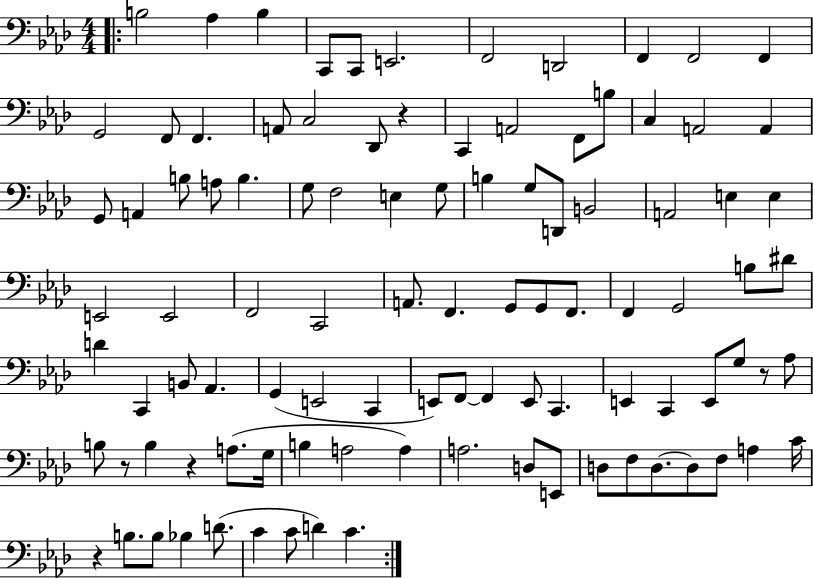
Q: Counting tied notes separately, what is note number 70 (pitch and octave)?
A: Ab3